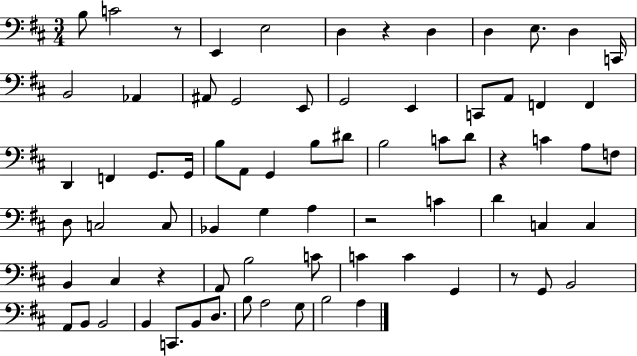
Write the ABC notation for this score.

X:1
T:
M:3/4
L:1/8
K:D clef=bass
B, =C4 z | E,,2 E,4 | D,2 z2 D,2 | D,2 E,3/2 D,2 =C,,/2 |
B,,4 _A,,2 | ^A,, G,,4 E,, | G,,4 E,,2 | =C,, A,, =F,,2 =F,,2 |
D,,2 =F,,2 G,,3/2 G,,/2 | B, A,, G,,2 B, ^D | B,4 =C D | z2 =C2 A, =F, |
D, =C,4 =C, | _B,,2 G,2 A,2 | z4 =C2 | D2 =C,2 =C,2 |
B,,2 C,2 z2 | A,, B,4 =C | =C2 =C2 G,,2 | z G,, B,,4 |
A,, B,, B,,4 | B,,2 =C,,3/2 B,, D,3/2 | B, A,4 G, | B,4 A,2 |]